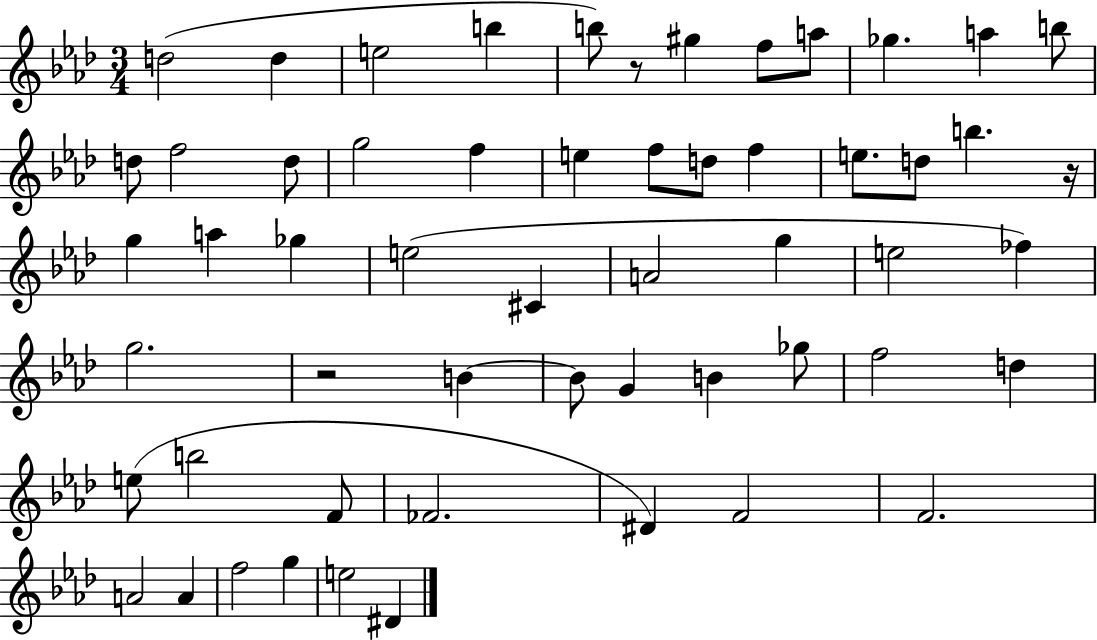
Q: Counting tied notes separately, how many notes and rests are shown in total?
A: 56